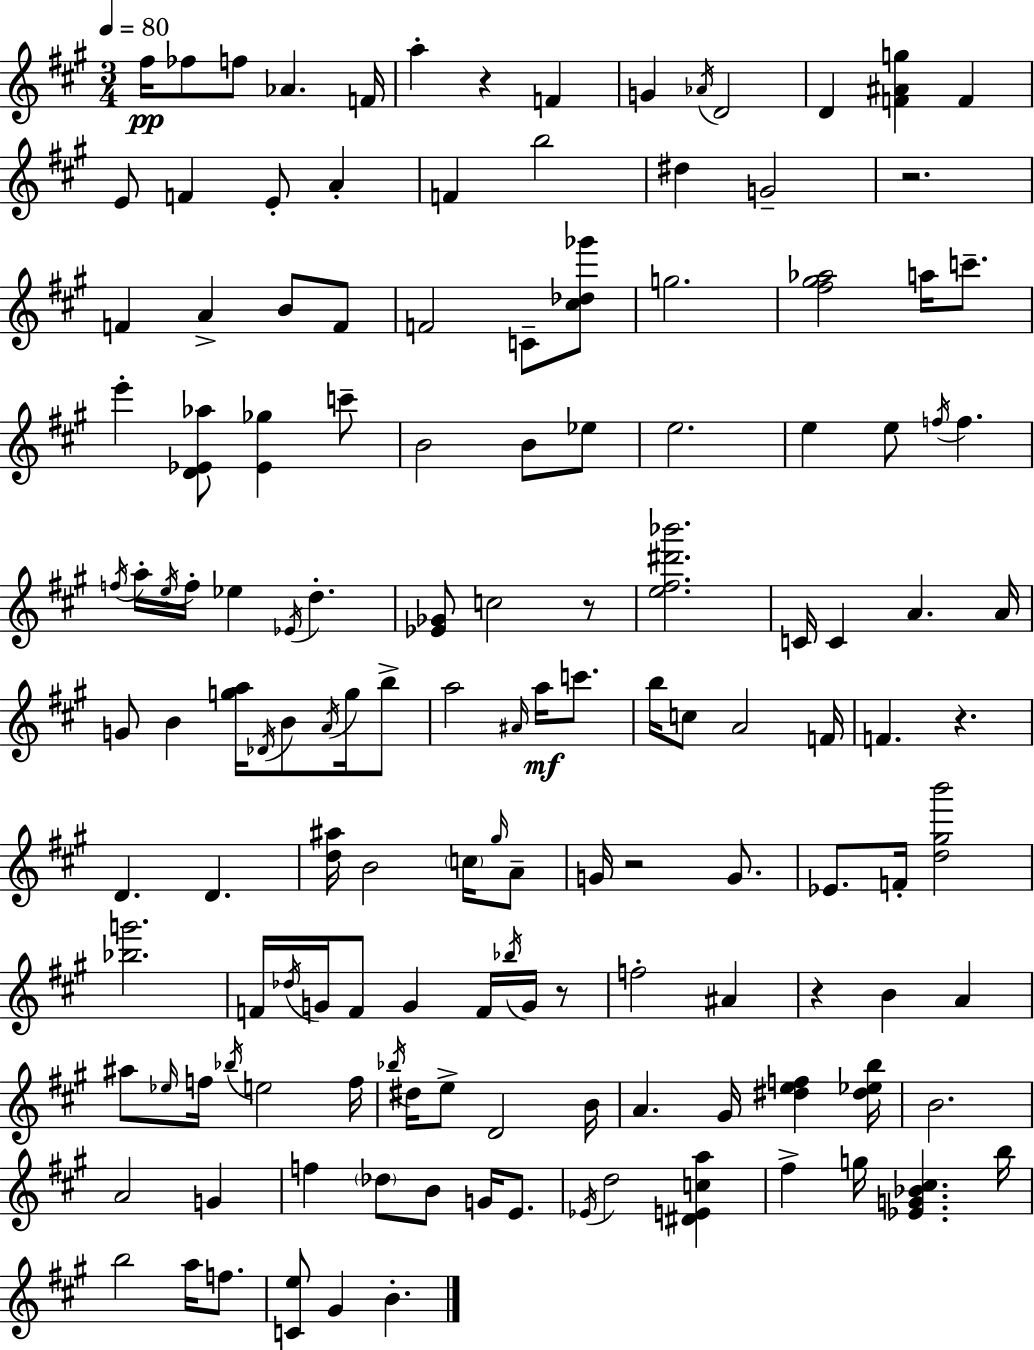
F#5/s Fb5/e F5/e Ab4/q. F4/s A5/q R/q F4/q G4/q {Ab4/s} D4/h D4/q [F4,A#4,G5]/q F4/q E4/e F4/q E4/e A4/q F4/q B5/h D#5/q G4/h R/h. F4/q A4/q B4/e F4/e F4/h C4/e [C#5,Db5,Gb6]/e G5/h. [F#5,G#5,Ab5]/h A5/s C6/e. E6/q [D4,Eb4,Ab5]/e [Eb4,Gb5]/q C6/e B4/h B4/e Eb5/e E5/h. E5/q E5/e {F5/s} F5/q. {F5/s} A5/s {E5/s} F5/s Eb5/q {Eb4/s} D5/q. [Eb4,Gb4]/e C5/h R/e [E5,F#5,D#6,Bb6]/h. C4/s C4/q A4/q. A4/s G4/e B4/q [G5,A5]/s {Db4/s} B4/e {A4/s} G5/s B5/e A5/h {A#4/s} A5/s C6/e. B5/s C5/e A4/h F4/s F4/q. R/q. D4/q. D4/q. [D5,A#5]/s B4/h C5/s {G#5/s} A4/e G4/s R/h G4/e. Eb4/e. F4/s [D5,G#5,B6]/h [Bb5,G6]/h. F4/s {Db5/s} G4/s F4/e G4/q F4/s {Bb5/s} G4/s R/e F5/h A#4/q R/q B4/q A4/q A#5/e {Eb5/s} F5/s {Bb5/s} E5/h F5/s {Bb5/s} D#5/s E5/e D4/h B4/s A4/q. G#4/s [D#5,E5,F5]/q [D#5,Eb5,B5]/s B4/h. A4/h G4/q F5/q Db5/e B4/e G4/s E4/e. {Eb4/s} D5/h [D#4,E4,C5,A5]/q F#5/q G5/s [Eb4,G4,Bb4,C#5]/q. B5/s B5/h A5/s F5/e. [C4,E5]/e G#4/q B4/q.